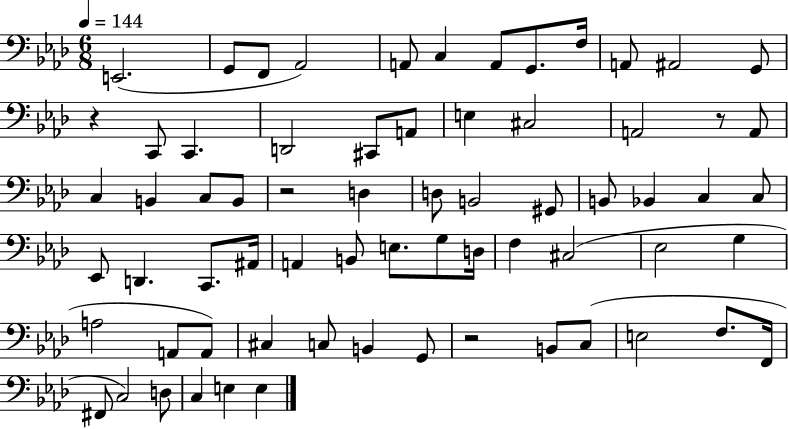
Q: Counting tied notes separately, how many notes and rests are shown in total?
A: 68